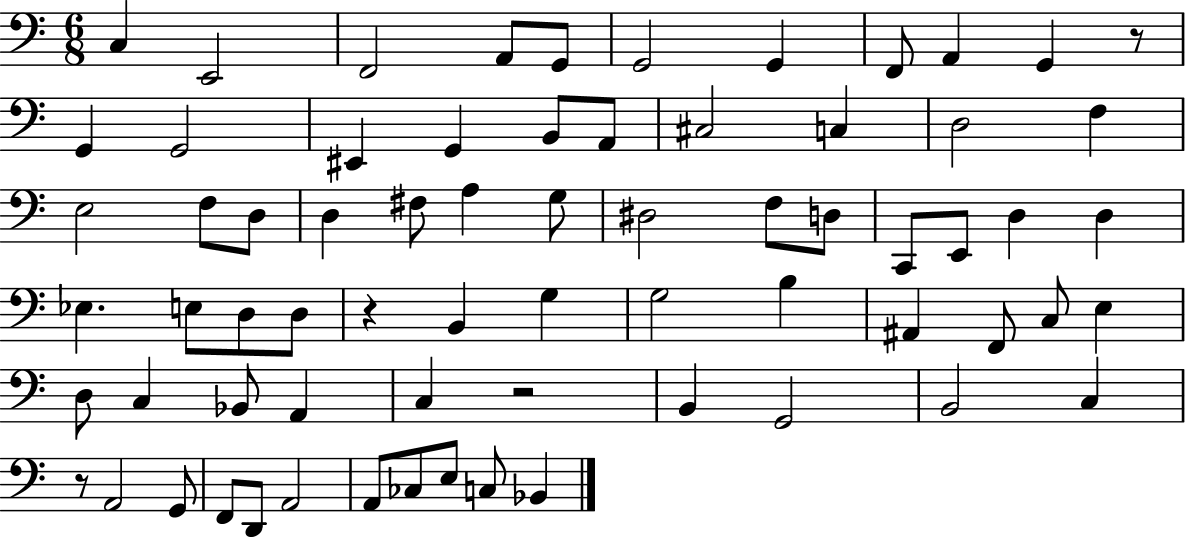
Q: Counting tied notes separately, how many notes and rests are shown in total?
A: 69